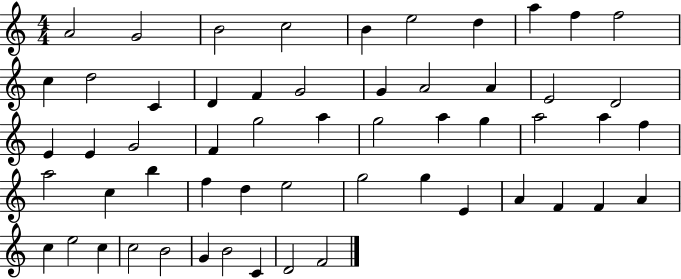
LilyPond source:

{
  \clef treble
  \numericTimeSignature
  \time 4/4
  \key c \major
  a'2 g'2 | b'2 c''2 | b'4 e''2 d''4 | a''4 f''4 f''2 | \break c''4 d''2 c'4 | d'4 f'4 g'2 | g'4 a'2 a'4 | e'2 d'2 | \break e'4 e'4 g'2 | f'4 g''2 a''4 | g''2 a''4 g''4 | a''2 a''4 f''4 | \break a''2 c''4 b''4 | f''4 d''4 e''2 | g''2 g''4 e'4 | a'4 f'4 f'4 a'4 | \break c''4 e''2 c''4 | c''2 b'2 | g'4 b'2 c'4 | d'2 f'2 | \break \bar "|."
}